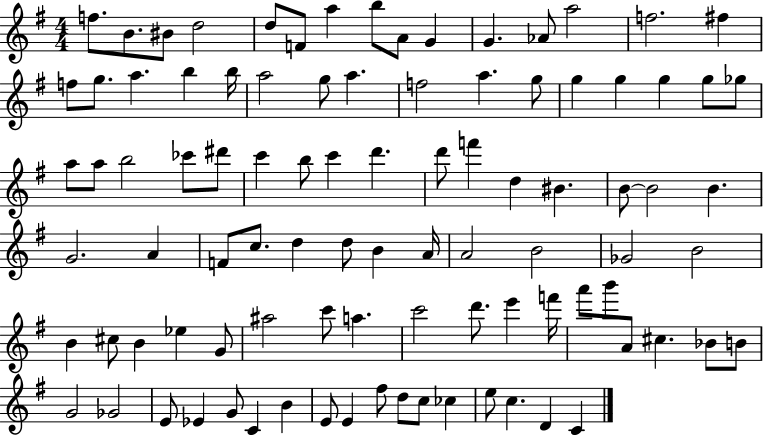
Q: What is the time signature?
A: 4/4